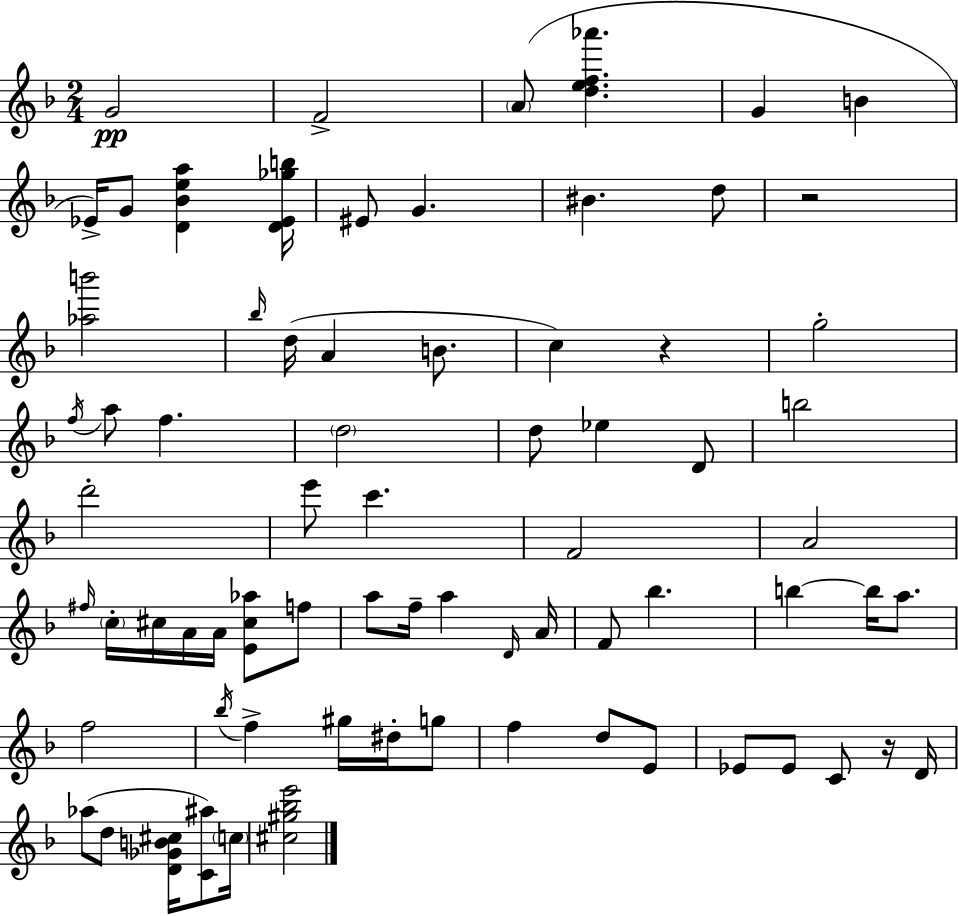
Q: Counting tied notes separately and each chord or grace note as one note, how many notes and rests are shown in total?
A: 73